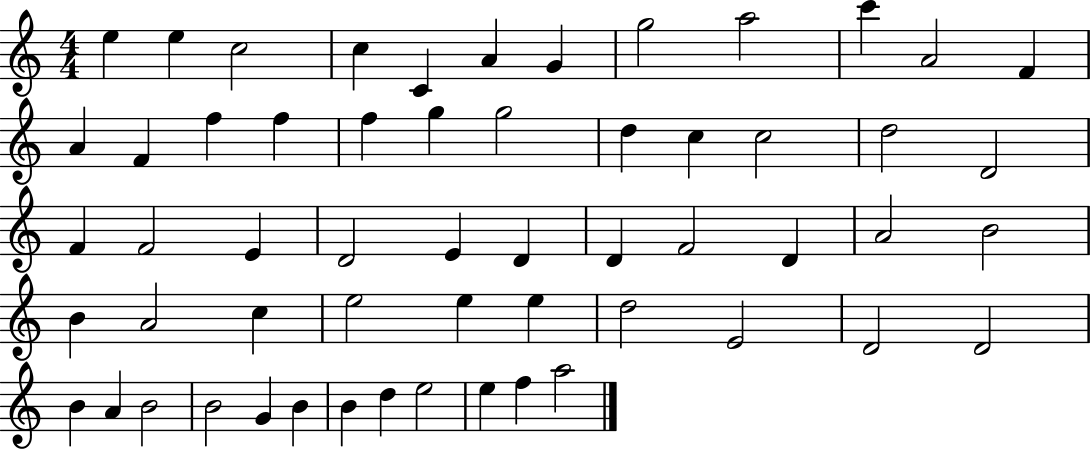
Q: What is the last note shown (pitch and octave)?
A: A5